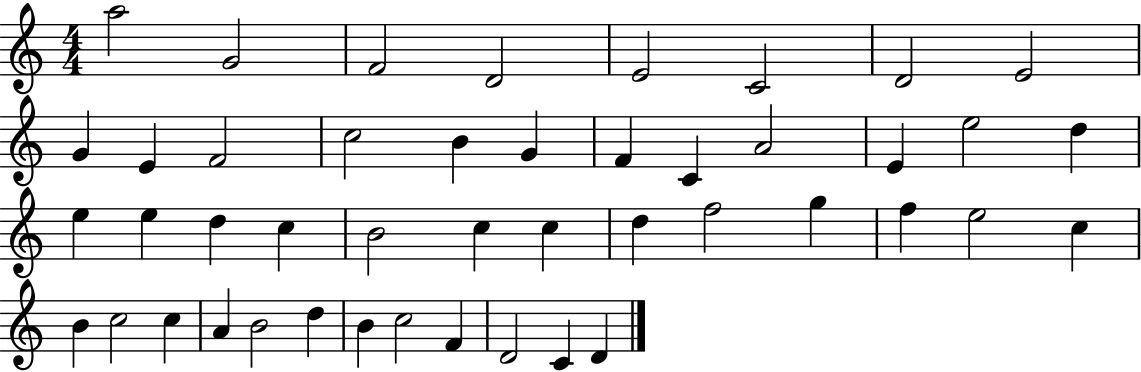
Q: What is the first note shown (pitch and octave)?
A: A5